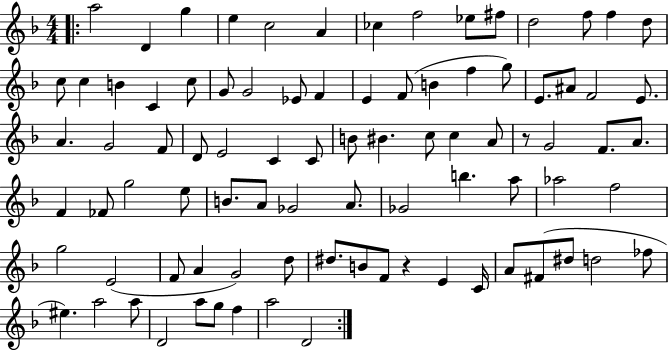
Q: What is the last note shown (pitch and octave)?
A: D4